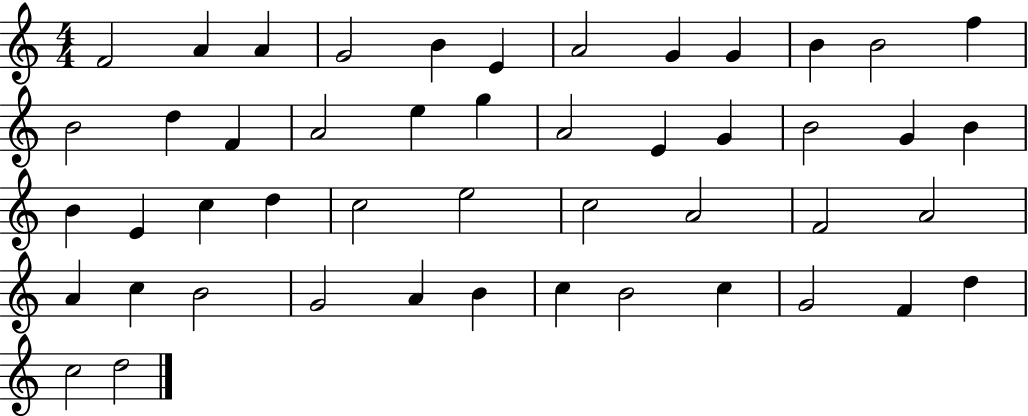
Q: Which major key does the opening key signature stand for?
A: C major